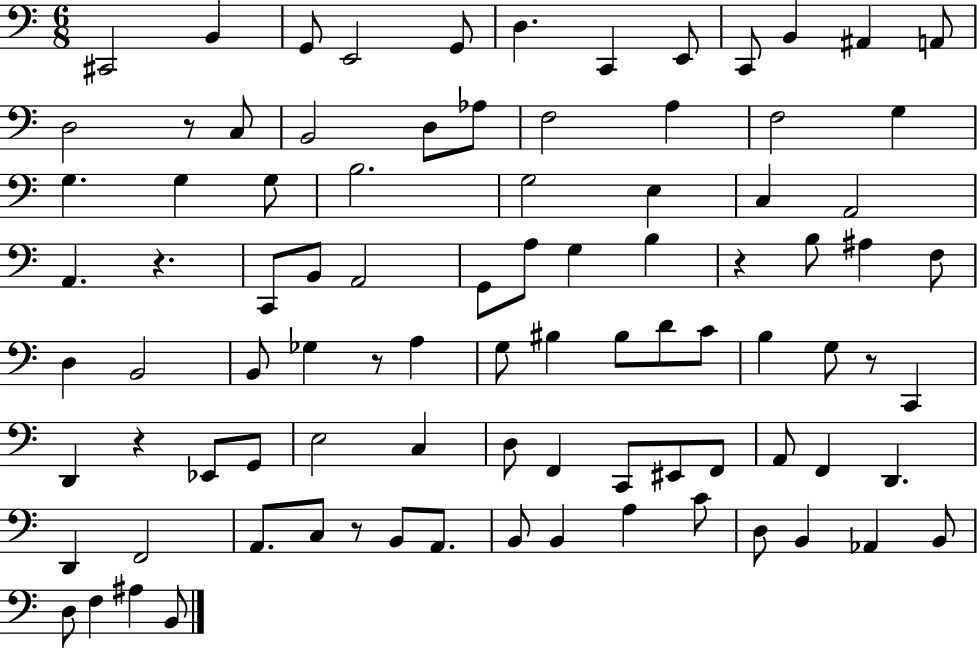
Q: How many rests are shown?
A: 7